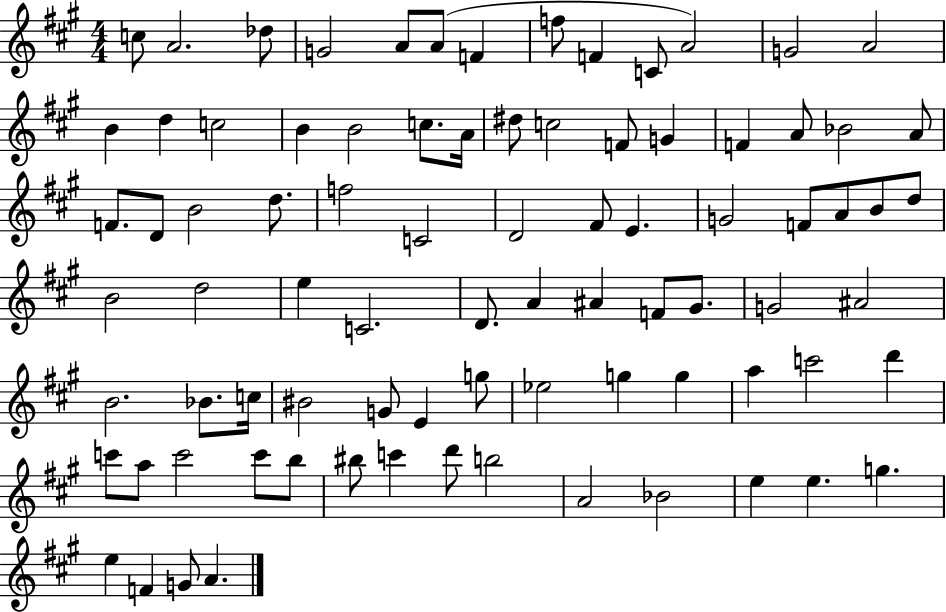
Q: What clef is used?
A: treble